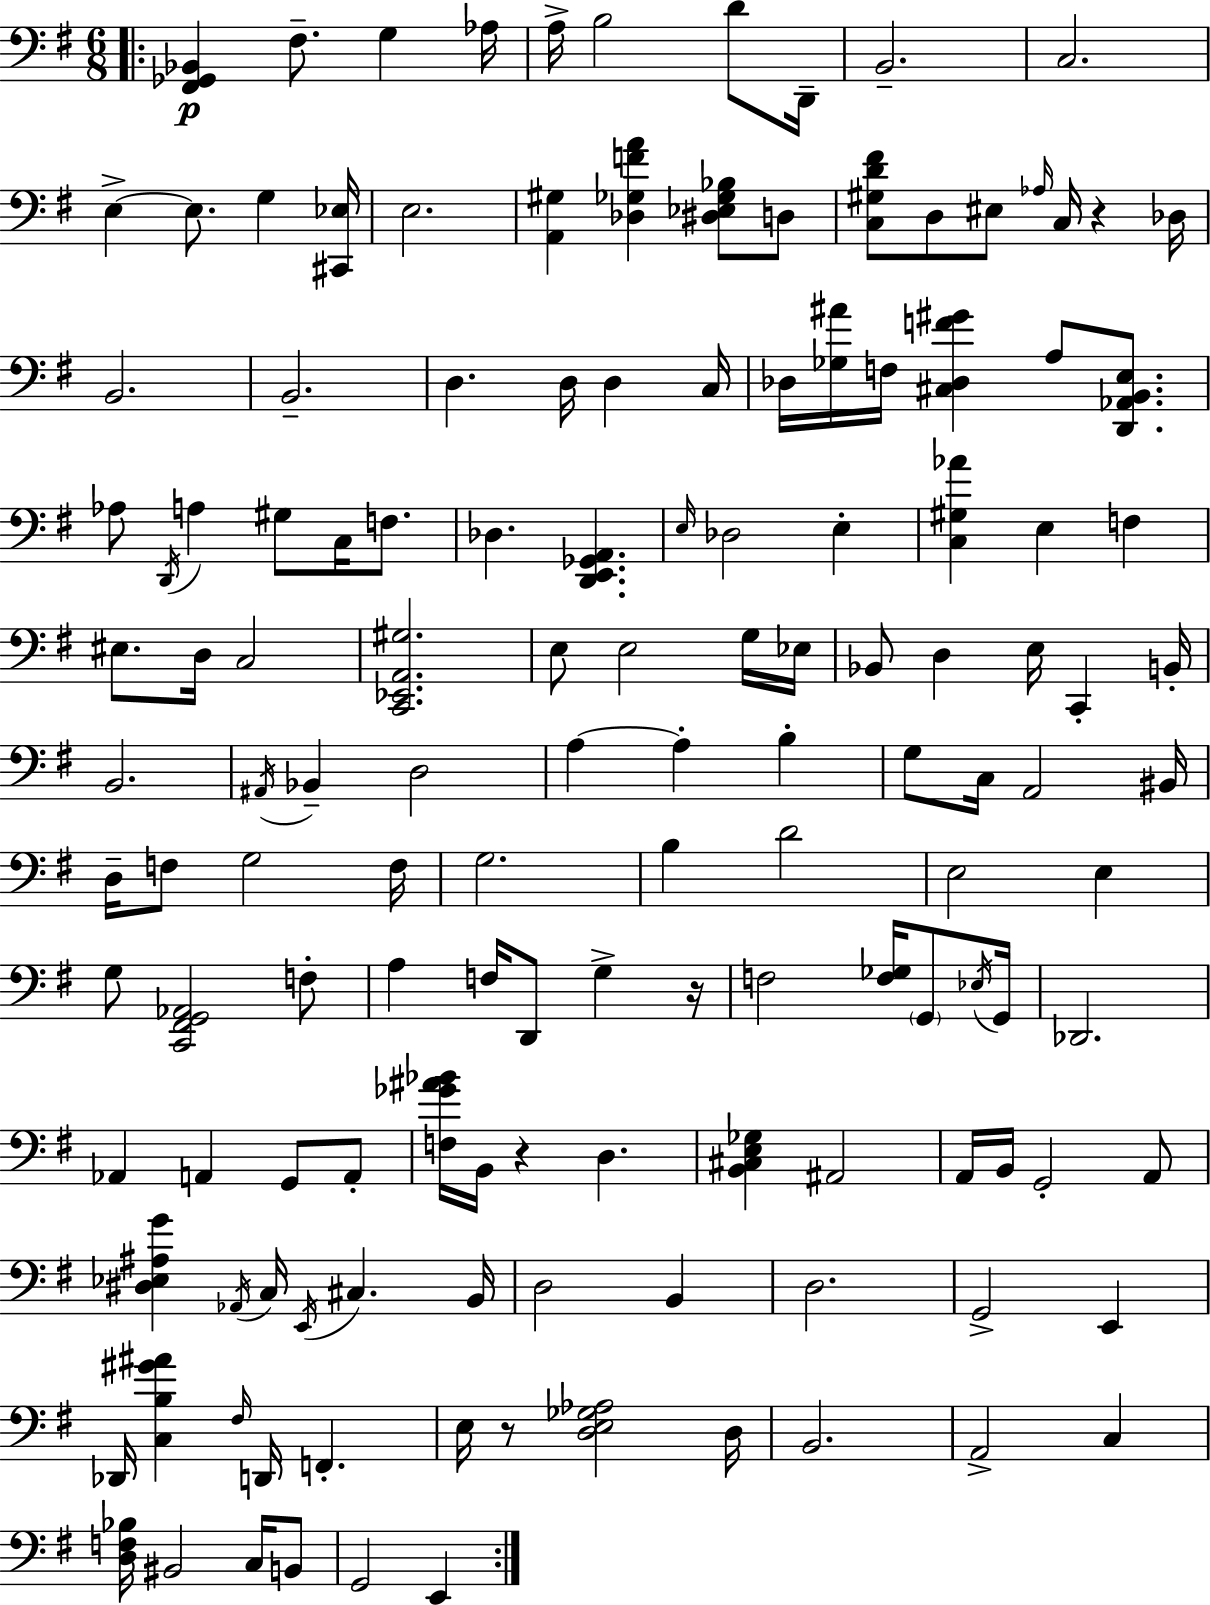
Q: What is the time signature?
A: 6/8